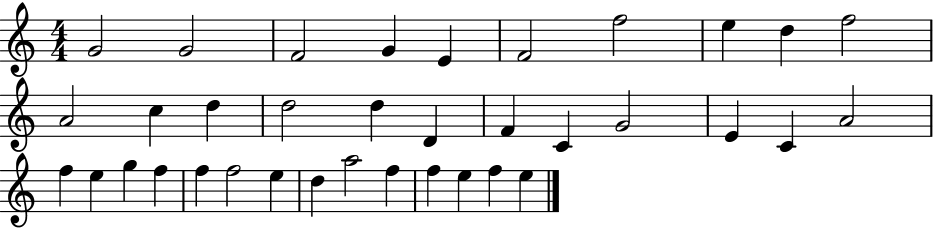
{
  \clef treble
  \numericTimeSignature
  \time 4/4
  \key c \major
  g'2 g'2 | f'2 g'4 e'4 | f'2 f''2 | e''4 d''4 f''2 | \break a'2 c''4 d''4 | d''2 d''4 d'4 | f'4 c'4 g'2 | e'4 c'4 a'2 | \break f''4 e''4 g''4 f''4 | f''4 f''2 e''4 | d''4 a''2 f''4 | f''4 e''4 f''4 e''4 | \break \bar "|."
}